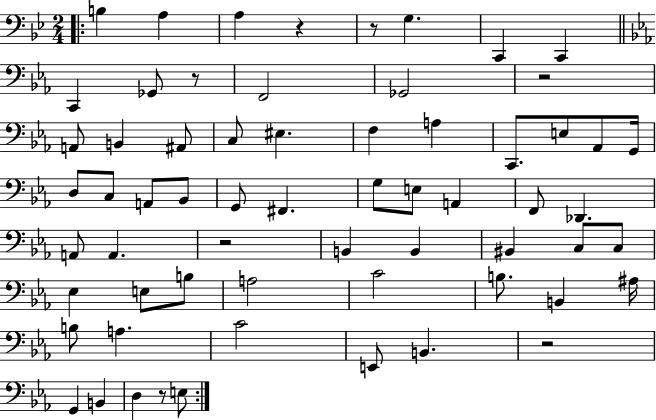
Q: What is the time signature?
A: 2/4